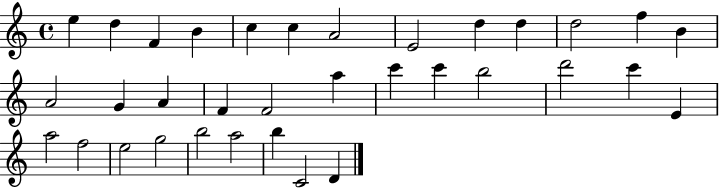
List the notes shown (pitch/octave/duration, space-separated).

E5/q D5/q F4/q B4/q C5/q C5/q A4/h E4/h D5/q D5/q D5/h F5/q B4/q A4/h G4/q A4/q F4/q F4/h A5/q C6/q C6/q B5/h D6/h C6/q E4/q A5/h F5/h E5/h G5/h B5/h A5/h B5/q C4/h D4/q